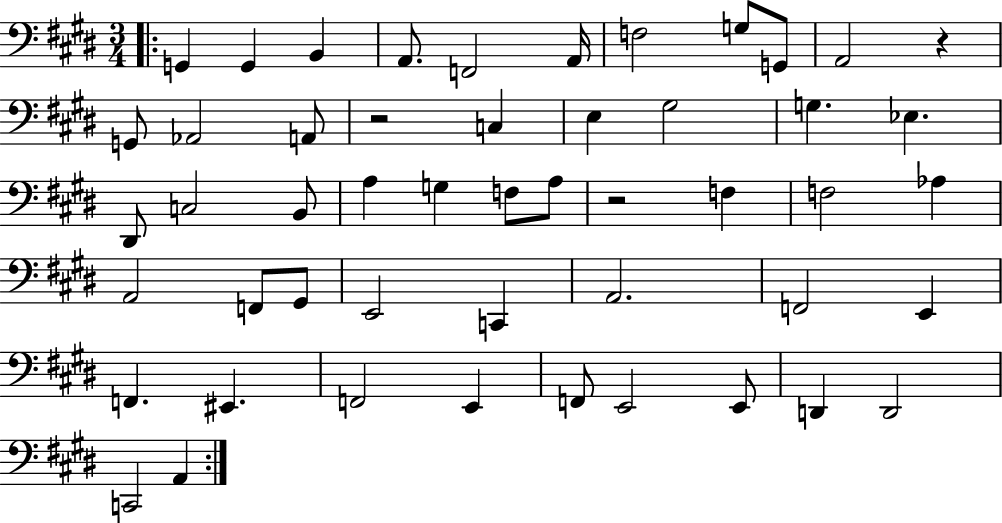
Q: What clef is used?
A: bass